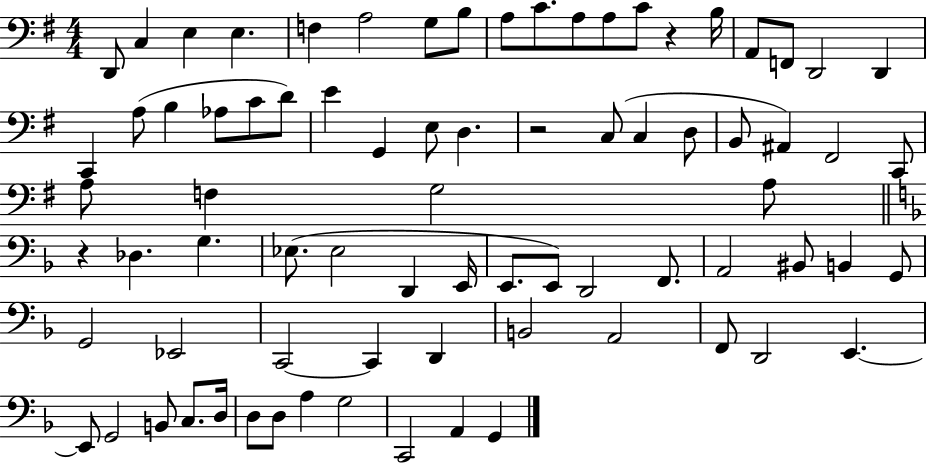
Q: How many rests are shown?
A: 3